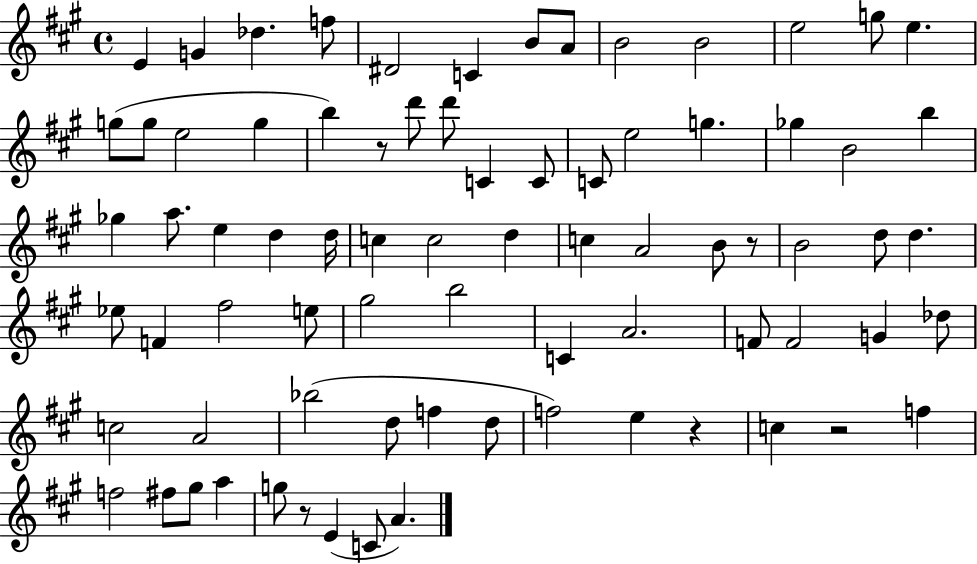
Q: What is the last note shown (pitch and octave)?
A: A4